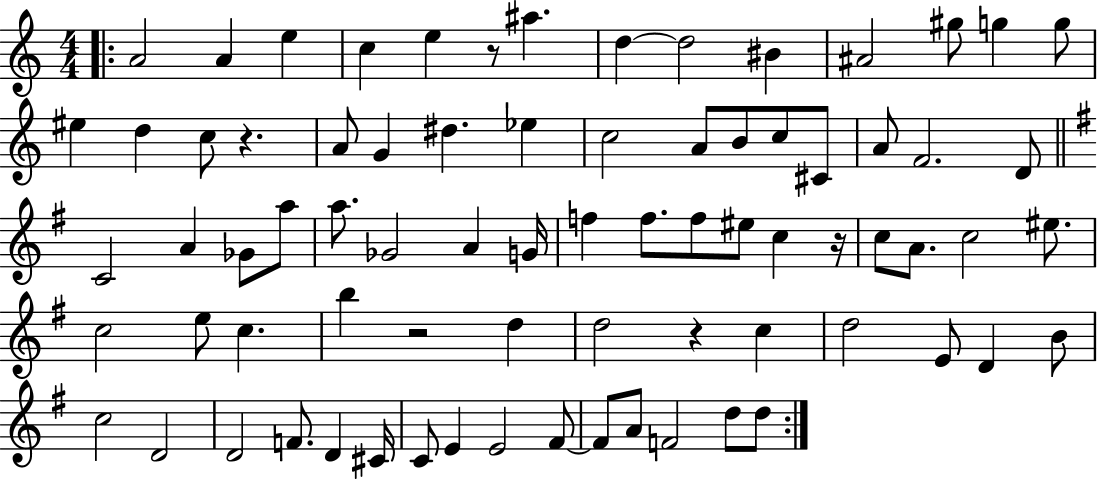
A4/h A4/q E5/q C5/q E5/q R/e A#5/q. D5/q D5/h B#4/q A#4/h G#5/e G5/q G5/e E#5/q D5/q C5/e R/q. A4/e G4/q D#5/q. Eb5/q C5/h A4/e B4/e C5/e C#4/e A4/e F4/h. D4/e C4/h A4/q Gb4/e A5/e A5/e. Gb4/h A4/q G4/s F5/q F5/e. F5/e E#5/e C5/q R/s C5/e A4/e. C5/h E#5/e. C5/h E5/e C5/q. B5/q R/h D5/q D5/h R/q C5/q D5/h E4/e D4/q B4/e C5/h D4/h D4/h F4/e. D4/q C#4/s C4/e E4/q E4/h F#4/e F#4/e A4/e F4/h D5/e D5/e